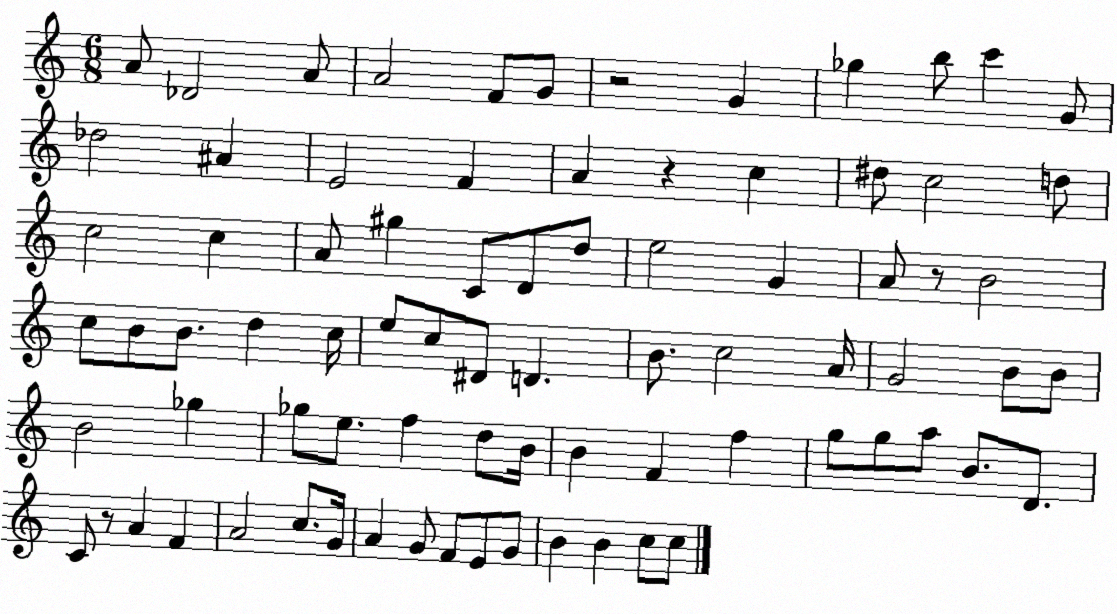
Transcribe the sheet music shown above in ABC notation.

X:1
T:
M:6/8
L:1/8
K:C
A _D4 A | A4 F G | z4 G2 | _g2 b c'2 =G |
_d4 ^A2 | E4 F2 | A2 z2 c2 | ^d c4 =d |
c4 c2 | A ^g2 C D d | e4 G2 | A z B4 |
c B B3/2 d2 c/2 | e c ^D =D3 | B3/2 c4 A/2 | G4 B B |
B4 _g2 | _g e3/2 f2 d B/2 | B2 F2 f2 | g g a B3/2 D3/2 |
C z A2 F2 | A4 c3/2 G/2 | A2 G F E G | B2 B2 c c |]